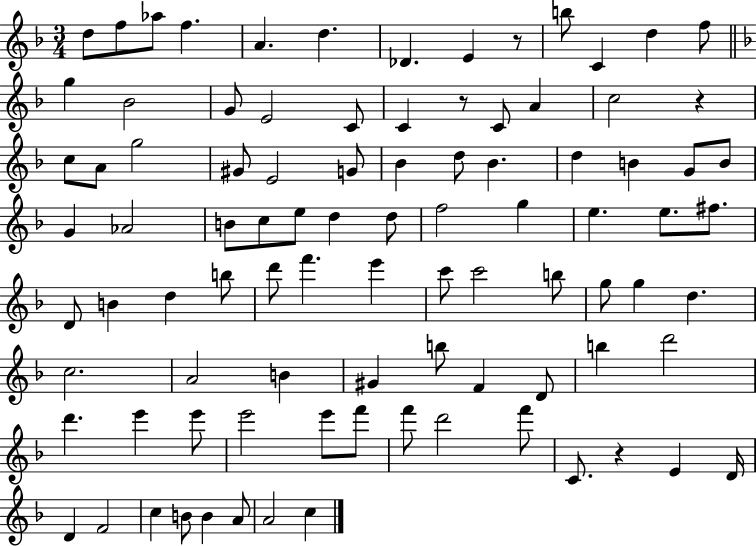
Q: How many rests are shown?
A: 4